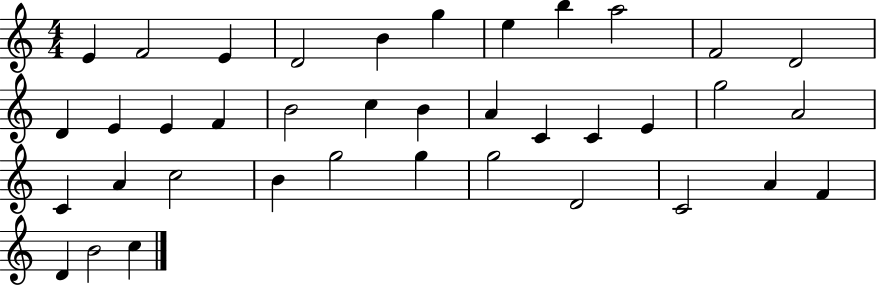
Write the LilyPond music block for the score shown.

{
  \clef treble
  \numericTimeSignature
  \time 4/4
  \key c \major
  e'4 f'2 e'4 | d'2 b'4 g''4 | e''4 b''4 a''2 | f'2 d'2 | \break d'4 e'4 e'4 f'4 | b'2 c''4 b'4 | a'4 c'4 c'4 e'4 | g''2 a'2 | \break c'4 a'4 c''2 | b'4 g''2 g''4 | g''2 d'2 | c'2 a'4 f'4 | \break d'4 b'2 c''4 | \bar "|."
}